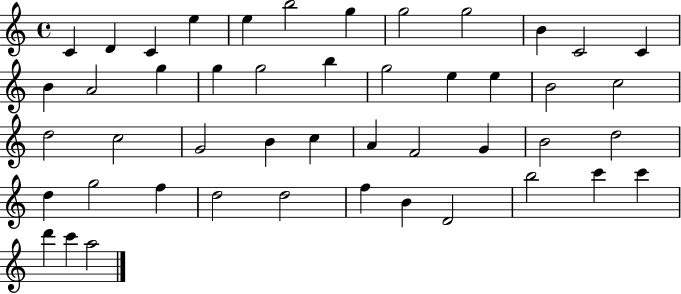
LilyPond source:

{
  \clef treble
  \time 4/4
  \defaultTimeSignature
  \key c \major
  c'4 d'4 c'4 e''4 | e''4 b''2 g''4 | g''2 g''2 | b'4 c'2 c'4 | \break b'4 a'2 g''4 | g''4 g''2 b''4 | g''2 e''4 e''4 | b'2 c''2 | \break d''2 c''2 | g'2 b'4 c''4 | a'4 f'2 g'4 | b'2 d''2 | \break d''4 g''2 f''4 | d''2 d''2 | f''4 b'4 d'2 | b''2 c'''4 c'''4 | \break d'''4 c'''4 a''2 | \bar "|."
}